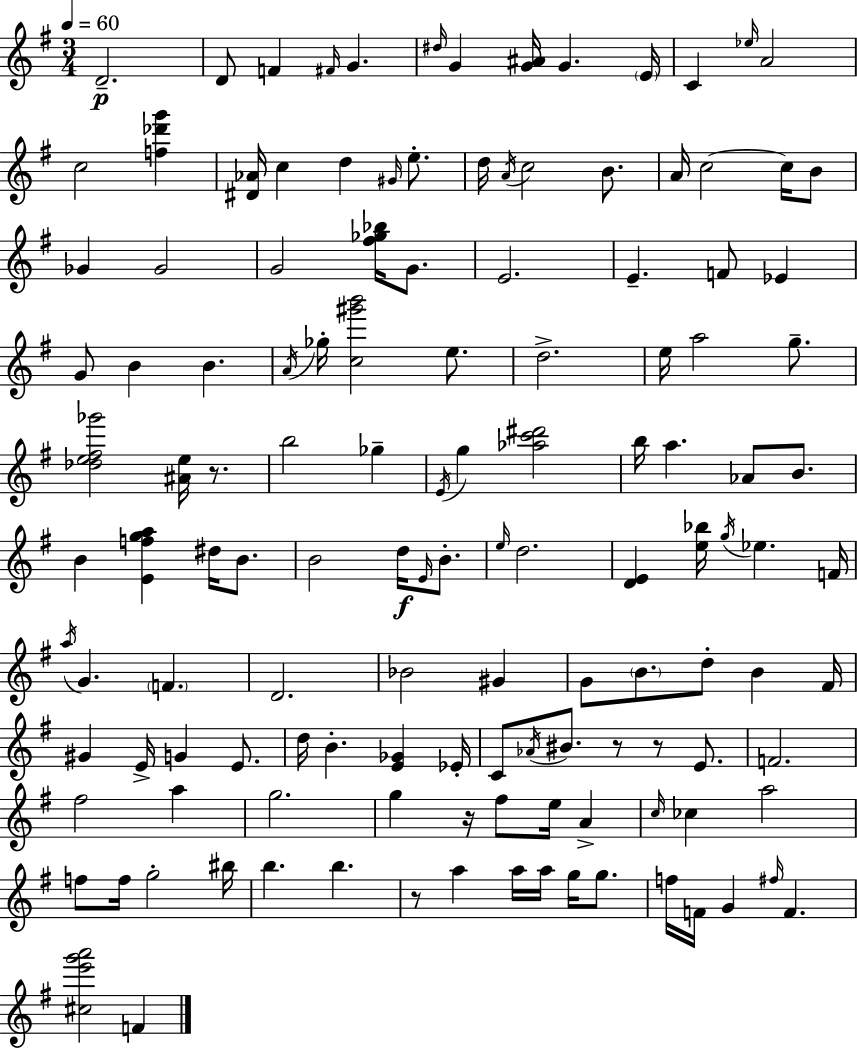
D4/h. D4/e F4/q {F#4/s} G4/q. {D#5/s} G4/q [G4,A#4]/s G4/q. E4/s C4/q {Eb5/s} A4/h C5/h [F5,Db6,G6]/q [D#4,Ab4]/s C5/q D5/q {G#4/s} E5/e. D5/s {A4/s} C5/h B4/e. A4/s C5/h C5/s B4/e Gb4/q Gb4/h G4/h [F#5,Gb5,Bb5]/s G4/e. E4/h. E4/q. F4/e Eb4/q G4/e B4/q B4/q. {A4/s} Gb5/s [C5,G#6,B6]/h E5/e. D5/h. E5/s A5/h G5/e. [Db5,E5,F#5,Gb6]/h [A#4,E5]/s R/e. B5/h Gb5/q {E4/s} G5/q [Ab5,C6,D#6]/h B5/s A5/q. Ab4/e B4/e. B4/q [E4,F5,G5,A5]/q D#5/s B4/e. B4/h D5/s {E4/s} B4/e. {E5/s} D5/h. [D4,E4]/q [E5,Bb5]/s {G5/s} Eb5/q. F4/s {A5/s} G4/q. F4/q. D4/h. Bb4/h G#4/q G4/e B4/e. D5/e B4/q F#4/s G#4/q E4/s G4/q E4/e. D5/s B4/q. [E4,Gb4]/q Eb4/s C4/e {Ab4/s} B#4/e. R/e R/e E4/e. F4/h. F#5/h A5/q G5/h. G5/q R/s F#5/e E5/s A4/q {C5/s} Cb5/q A5/h F5/e F5/s G5/h B#5/s B5/q. B5/q. R/e A5/q A5/s A5/s G5/s G5/e. F5/s F4/s G4/q {F#5/s} F4/q. [C#5,E6,G6,A6]/h F4/q